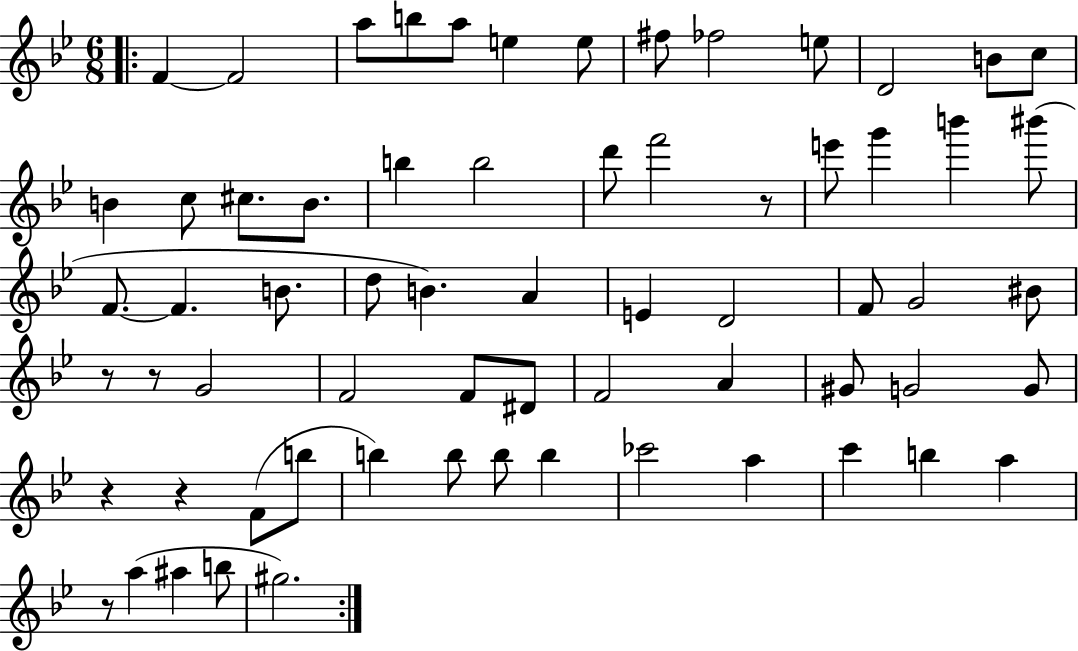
{
  \clef treble
  \numericTimeSignature
  \time 6/8
  \key bes \major
  \repeat volta 2 { \bar ".|:" f'4~ f'2 | a''8 b''8 a''8 e''4 e''8 | fis''8 fes''2 e''8 | d'2 b'8 c''8 | \break b'4 c''8 cis''8. b'8. | b''4 b''2 | d'''8 f'''2 r8 | e'''8 g'''4 b'''4 bis'''8( | \break f'8.~ f'4. b'8. | d''8 b'4.) a'4 | e'4 d'2 | f'8 g'2 bis'8 | \break r8 r8 g'2 | f'2 f'8 dis'8 | f'2 a'4 | gis'8 g'2 g'8 | \break r4 r4 f'8( b''8 | b''4) b''8 b''8 b''4 | ces'''2 a''4 | c'''4 b''4 a''4 | \break r8 a''4( ais''4 b''8 | gis''2.) | }
}